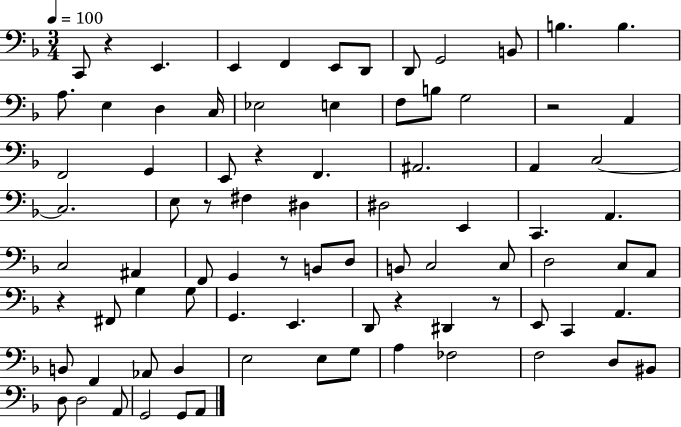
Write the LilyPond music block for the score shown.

{
  \clef bass
  \numericTimeSignature
  \time 3/4
  \key f \major
  \tempo 4 = 100
  c,8 r4 e,4. | e,4 f,4 e,8 d,8 | d,8 g,2 b,8 | b4. b4. | \break a8. e4 d4 c16 | ees2 e4 | f8 b8 g2 | r2 a,4 | \break f,2 g,4 | e,8 r4 f,4. | ais,2. | a,4 c2~ | \break c2. | e8 r8 fis4 dis4 | dis2 e,4 | c,4. a,4. | \break c2 ais,4 | f,8 g,4 r8 b,8 d8 | b,8 c2 c8 | d2 c8 a,8 | \break r4 fis,8 g4 g8 | g,4. e,4. | d,8 r4 dis,4 r8 | e,8 c,4 a,4. | \break b,8 f,4 aes,8 b,4 | e2 e8 g8 | a4 fes2 | f2 d8 bis,8 | \break d8 d2 a,8 | g,2 g,8 a,8 | \bar "|."
}